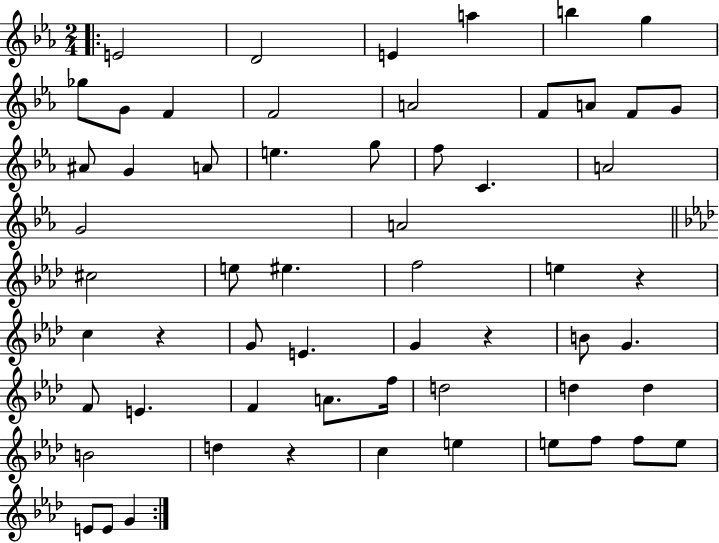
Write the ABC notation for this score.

X:1
T:
M:2/4
L:1/8
K:Eb
|: =E4 | D4 | =E2 =a2 | =b2 g2 |
_g =G F2 | F4 | =A4 | F =A F G |
^A G2 =A | =e3 g | f C3 | =A4 |
G4 | =A4 ||
K:Ab
^c4 | =e ^e3 | f4 | =e2 z2 |
c2 z2 | G =E3 | G2 z2 | =B G3 |
F =E3 | F2 =A3/2 f/2 | =d4 | =d2 =d2 |
=B4 | =d2 z2 | c2 =e2 | =e f f =e |
=E =E G2 :|